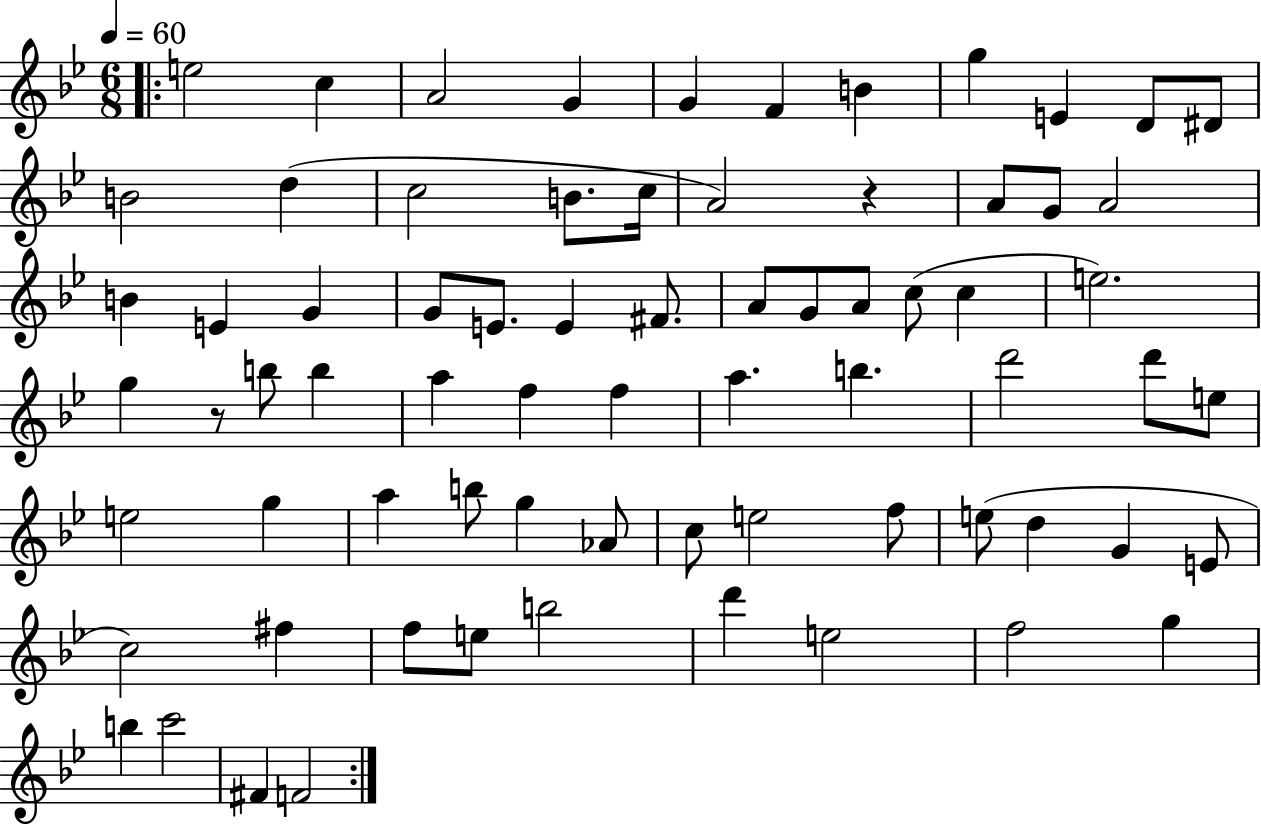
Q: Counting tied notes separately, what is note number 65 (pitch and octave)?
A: F5